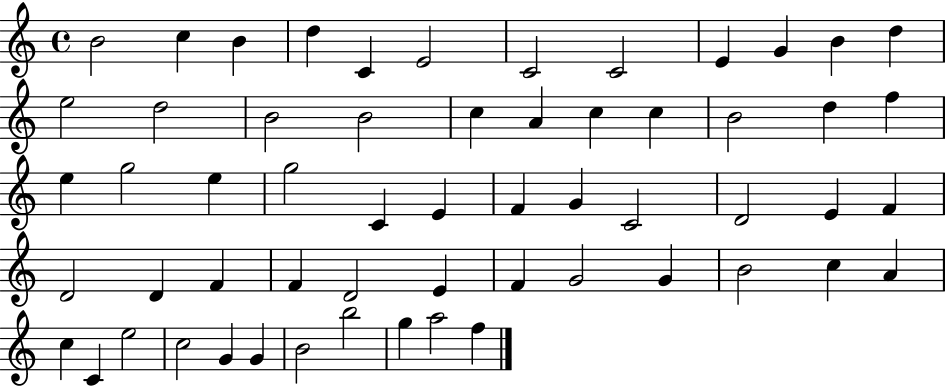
B4/h C5/q B4/q D5/q C4/q E4/h C4/h C4/h E4/q G4/q B4/q D5/q E5/h D5/h B4/h B4/h C5/q A4/q C5/q C5/q B4/h D5/q F5/q E5/q G5/h E5/q G5/h C4/q E4/q F4/q G4/q C4/h D4/h E4/q F4/q D4/h D4/q F4/q F4/q D4/h E4/q F4/q G4/h G4/q B4/h C5/q A4/q C5/q C4/q E5/h C5/h G4/q G4/q B4/h B5/h G5/q A5/h F5/q